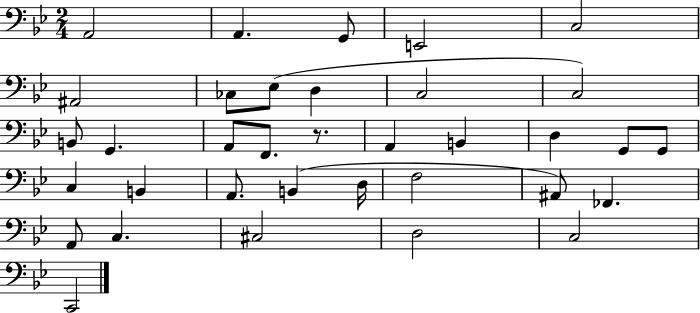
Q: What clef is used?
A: bass